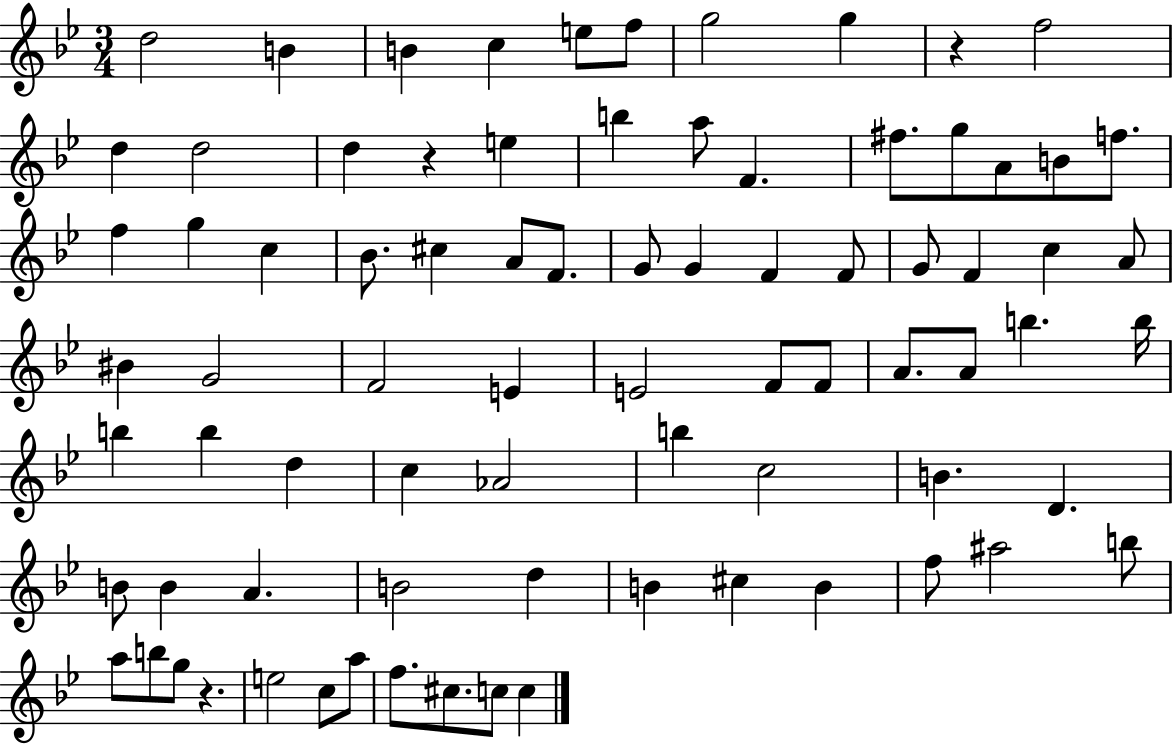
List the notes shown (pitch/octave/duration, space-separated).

D5/h B4/q B4/q C5/q E5/e F5/e G5/h G5/q R/q F5/h D5/q D5/h D5/q R/q E5/q B5/q A5/e F4/q. F#5/e. G5/e A4/e B4/e F5/e. F5/q G5/q C5/q Bb4/e. C#5/q A4/e F4/e. G4/e G4/q F4/q F4/e G4/e F4/q C5/q A4/e B#4/q G4/h F4/h E4/q E4/h F4/e F4/e A4/e. A4/e B5/q. B5/s B5/q B5/q D5/q C5/q Ab4/h B5/q C5/h B4/q. D4/q. B4/e B4/q A4/q. B4/h D5/q B4/q C#5/q B4/q F5/e A#5/h B5/e A5/e B5/e G5/e R/q. E5/h C5/e A5/e F5/e. C#5/e. C5/e C5/q